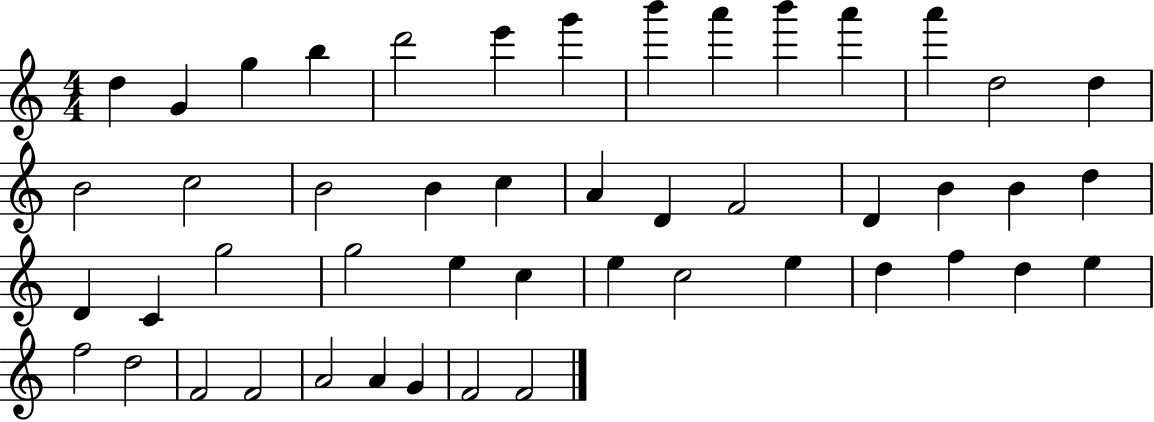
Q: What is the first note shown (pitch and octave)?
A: D5